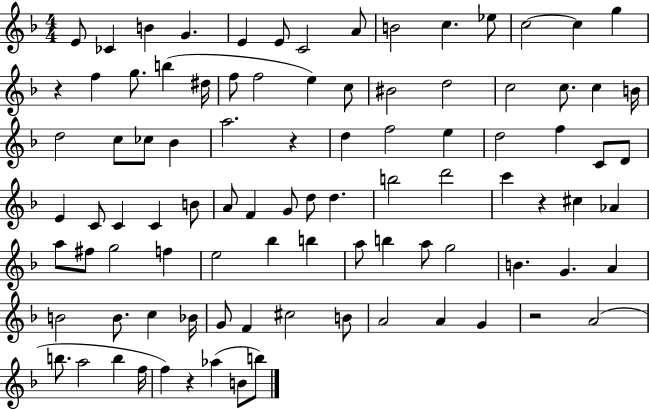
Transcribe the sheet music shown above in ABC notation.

X:1
T:
M:4/4
L:1/8
K:F
E _C2 =B2 G3 | E2 E C4 A | =B4 c3 _e | c4- c2 g2 |
z2 f2 g3/2 (=b2 ^d/2 | f f4 e2) c | ^B4 d4 | c4 c3/2 c2 =B/2 |
d4 c _c B2 | a6 z2 | d2 f4 e2 | d4 f2 C D |
E2 C C2 C2 =B | A F2 G d d3 | =b4 d'4 | c'2 z2 ^c2 _A2 |
a ^f g4 =f2 | e4 b2 =b2 | a =b2 a g4 | =B3 G3 A2 |
=B4 =B3/2 c2 _B/2 | G F2 ^c4 =B | A4 A2 G2 | z4 (A4 |
=b3/2 a4 =b2 f/2 | f2) z2 (_a2 =B =b) |]